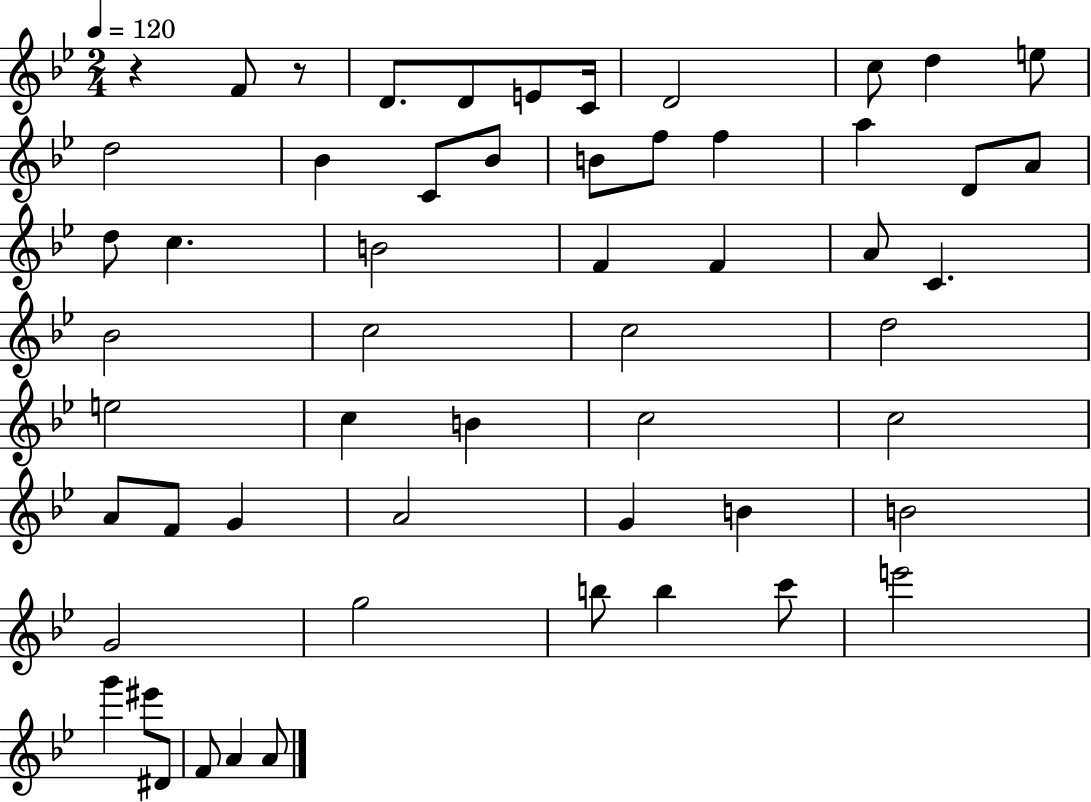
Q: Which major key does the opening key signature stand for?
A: Bb major